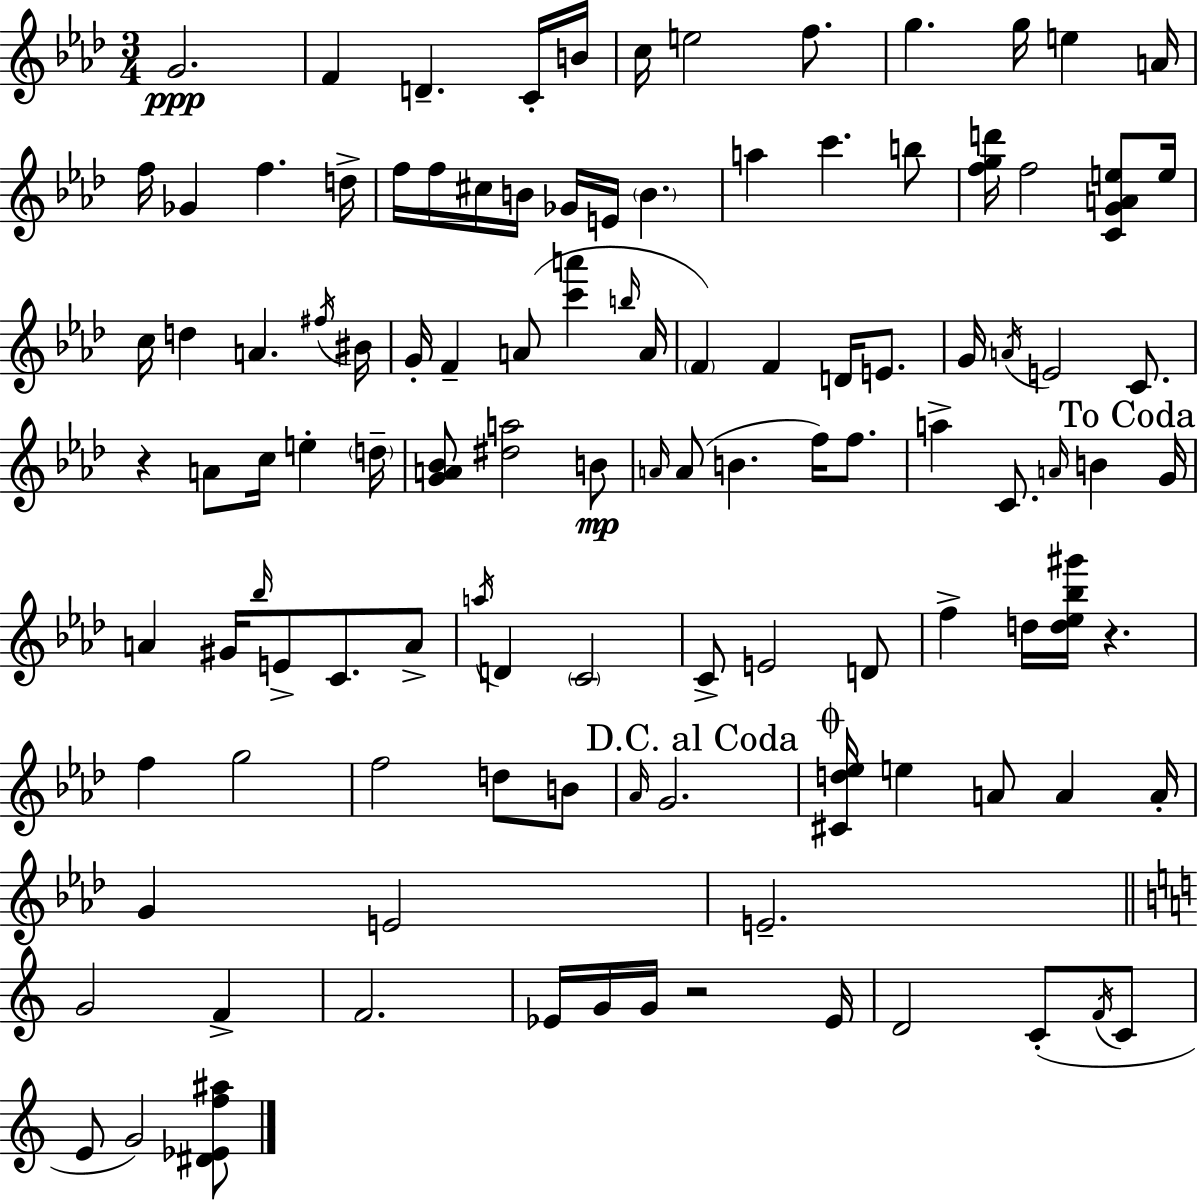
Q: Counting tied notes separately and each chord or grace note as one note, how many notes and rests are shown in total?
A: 113